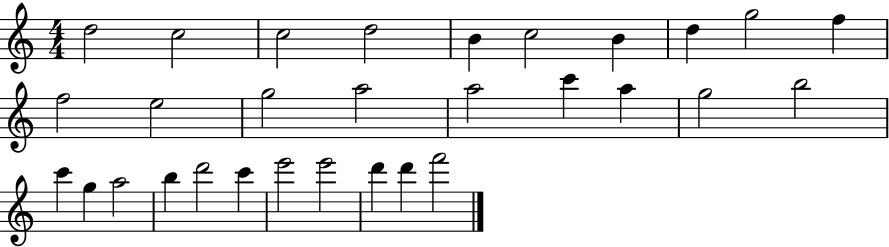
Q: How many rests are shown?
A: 0